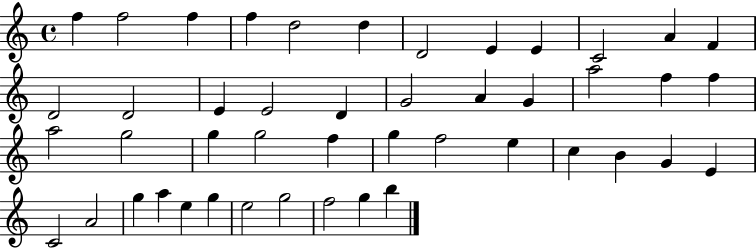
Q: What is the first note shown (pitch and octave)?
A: F5